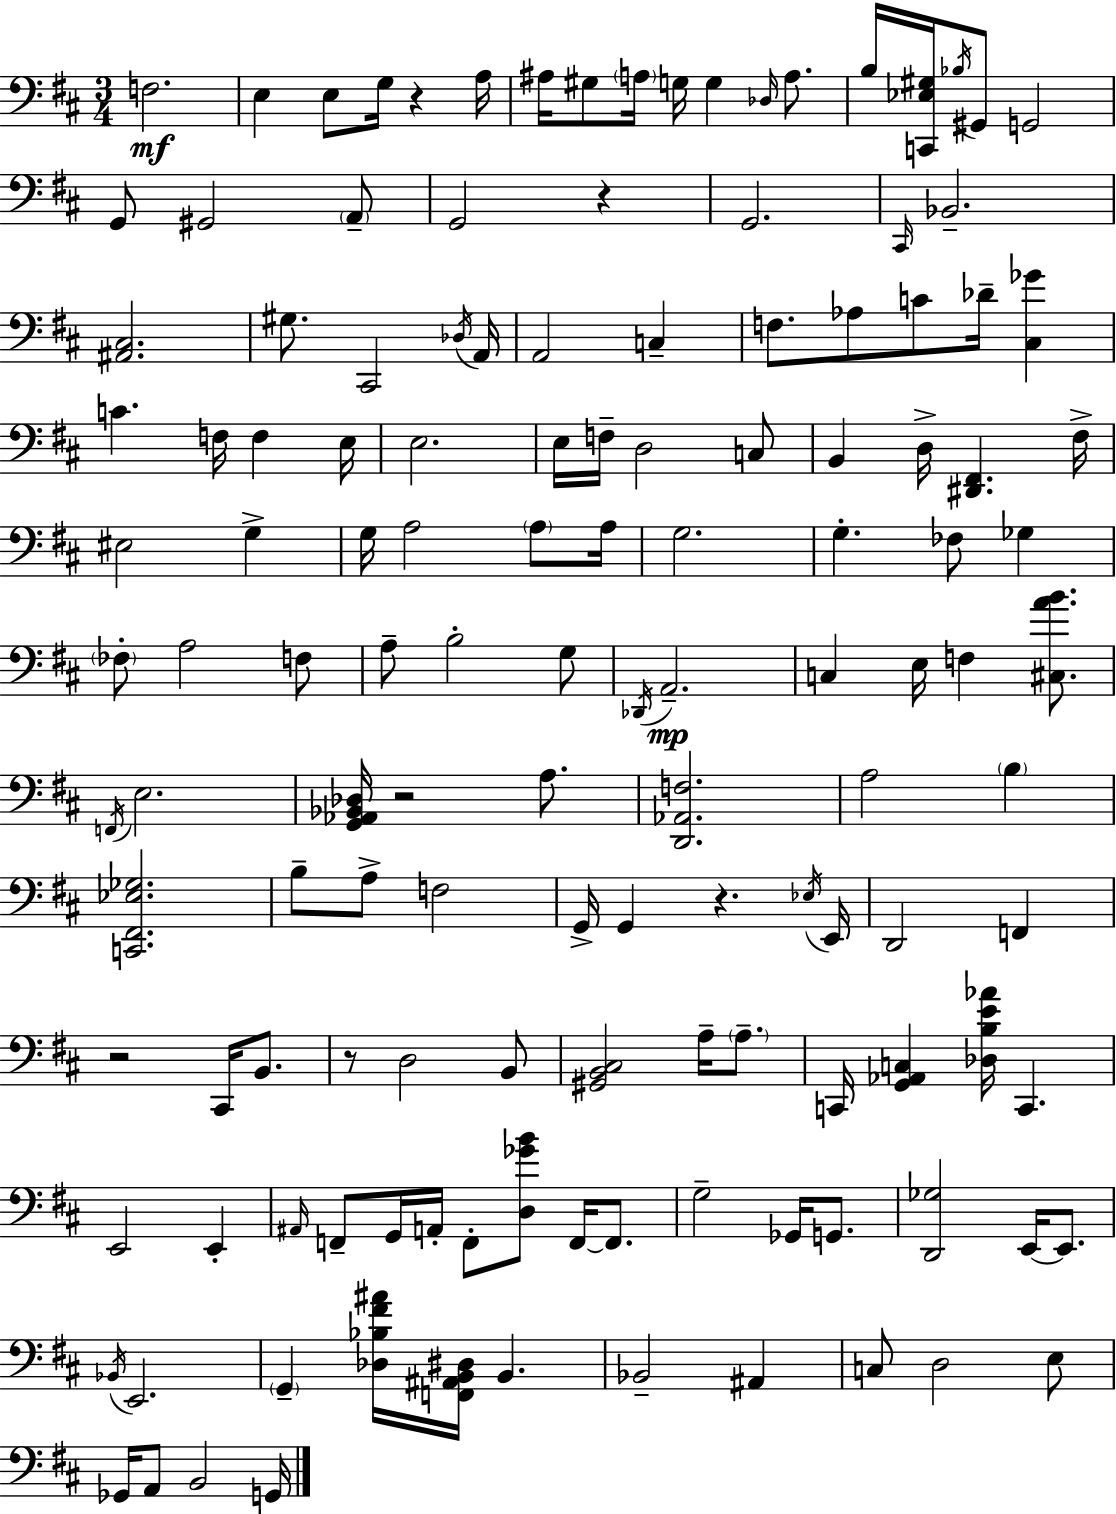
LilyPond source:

{
  \clef bass
  \numericTimeSignature
  \time 3/4
  \key d \major
  f2.\mf | e4 e8 g16 r4 a16 | ais16 gis8 \parenthesize a16 g16 g4 \grace { des16 } a8. | b16 <c, ees gis>16 \acciaccatura { bes16 } gis,8 g,2 | \break g,8 gis,2 \parenthesize a,8-- | g,2 r4 | g,2. | \grace { cis,16 } bes,2.-- | \break <ais, cis>2. | gis8. cis,2 \acciaccatura { des16 } a,16 | a,2 c4-- | f8. aes8 c'8 des'16-- <cis ges'>4 | \break c'4. f16 f4 e16 | e2. | e16 f16-- d2 c8 | b,4 d16-> <dis, fis,>4. fis16-> | \break eis2 g4-> | g16 a2 \parenthesize a8 a16 | g2. | g4.-. fes8 ges4 | \break \parenthesize fes8-. a2 f8 | a8-- b2-. g8 | \acciaccatura { des,16 } a,2.--\mp | c4 e16 f4 <cis a' b'>8. | \break \acciaccatura { f,16 } e2. | <g, aes, bes, des>16 r2 a8. | <d, aes, f>2. | a2 \parenthesize b4 | \break <c, fis, ees ges>2. | b8-- a8-> f2 | g,16-> g,4 r4. \acciaccatura { ees16 } e,16 | d,2 f,4 | \break r2 cis,16 b,8. | r8 d2 b,8 | <gis, b, cis>2 a16-- \parenthesize a8.-- | c,16 <g, aes, c>4 <des b e' aes'>16 c,4. | \break e,2 e,4-. | \grace { ais,16 } f,8-- g,16 a,16-. f,8-. <d ges' b'>8 f,16~ f,8. | g2-- ges,16 g,8. | <d, ges>2 e,16~ e,8. | \break \acciaccatura { bes,16 } e,2. | \parenthesize g,4-- <des bes fis' ais'>16 <f, ais, b, dis>16 b,4. | bes,2-- ais,4 | c8 d2 e8 | \break ges,16 a,8 b,2 g,16 | \bar "|."
}